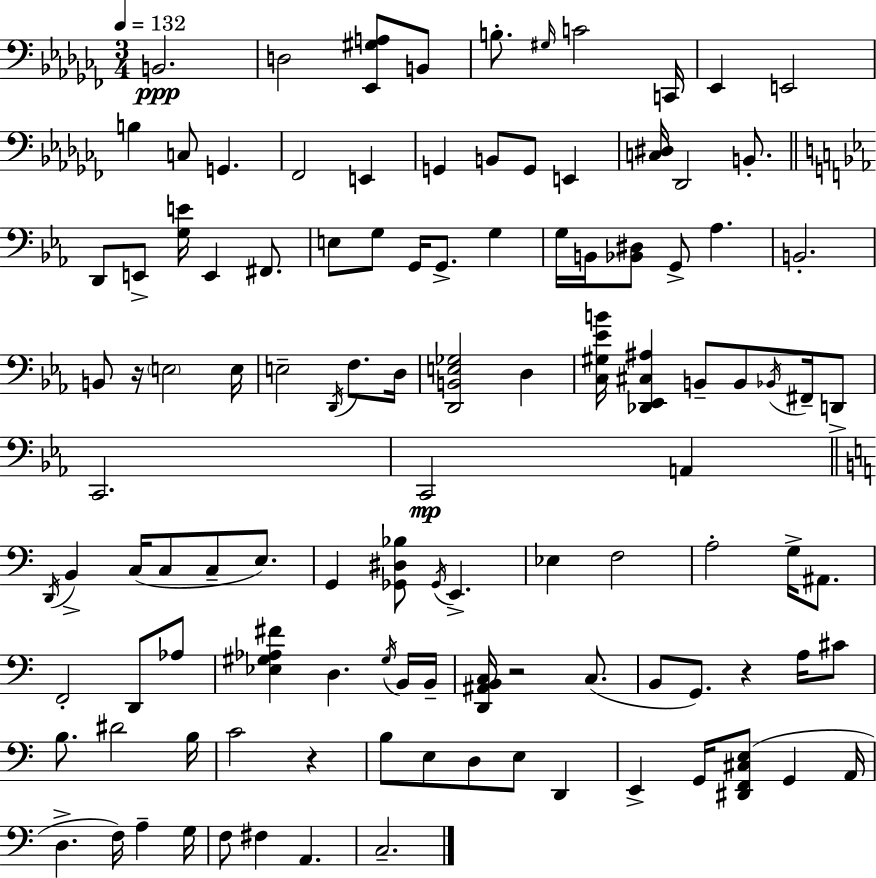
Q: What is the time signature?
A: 3/4